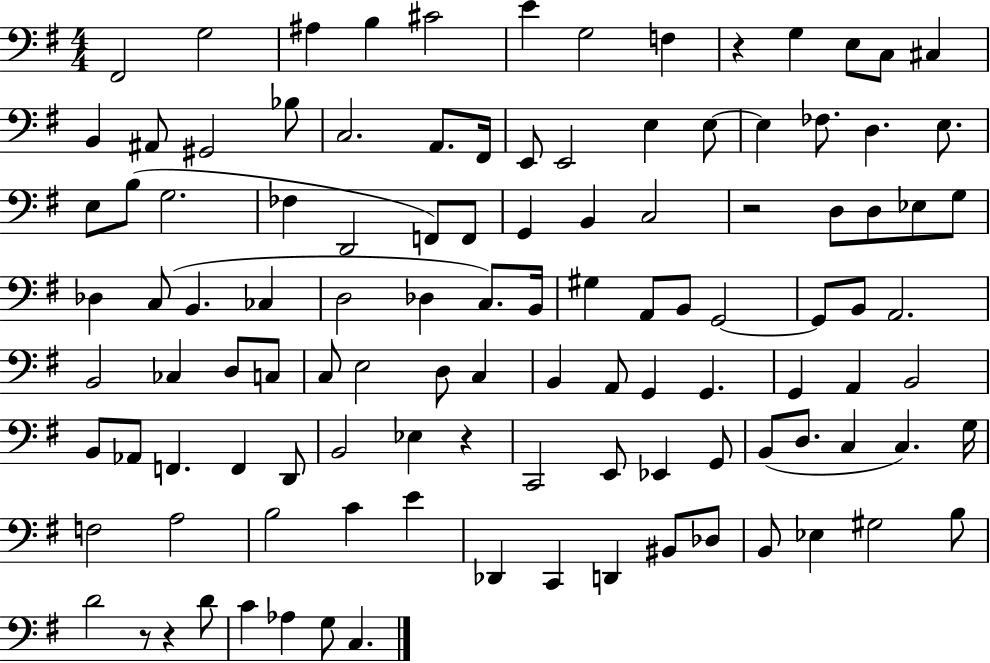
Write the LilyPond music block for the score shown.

{
  \clef bass
  \numericTimeSignature
  \time 4/4
  \key g \major
  fis,2 g2 | ais4 b4 cis'2 | e'4 g2 f4 | r4 g4 e8 c8 cis4 | \break b,4 ais,8 gis,2 bes8 | c2. a,8. fis,16 | e,8 e,2 e4 e8~ | e4 fes8. d4. e8. | \break e8 b8( g2. | fes4 d,2 f,8) f,8 | g,4 b,4 c2 | r2 d8 d8 ees8 g8 | \break des4 c8( b,4. ces4 | d2 des4 c8.) b,16 | gis4 a,8 b,8 g,2~ | g,8 b,8 a,2. | \break b,2 ces4 d8 c8 | c8 e2 d8 c4 | b,4 a,8 g,4 g,4. | g,4 a,4 b,2 | \break b,8 aes,8 f,4. f,4 d,8 | b,2 ees4 r4 | c,2 e,8 ees,4 g,8 | b,8( d8. c4 c4.) g16 | \break f2 a2 | b2 c'4 e'4 | des,4 c,4 d,4 bis,8 des8 | b,8 ees4 gis2 b8 | \break d'2 r8 r4 d'8 | c'4 aes4 g8 c4. | \bar "|."
}